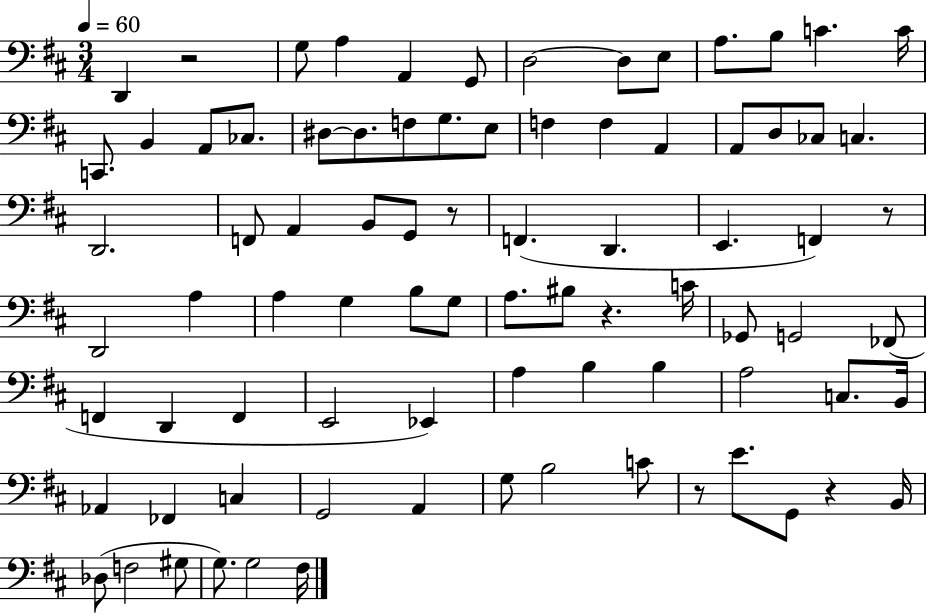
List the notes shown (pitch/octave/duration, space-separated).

D2/q R/h G3/e A3/q A2/q G2/e D3/h D3/e E3/e A3/e. B3/e C4/q. C4/s C2/e. B2/q A2/e Cb3/e. D#3/e D#3/e. F3/e G3/e. E3/e F3/q F3/q A2/q A2/e D3/e Cb3/e C3/q. D2/h. F2/e A2/q B2/e G2/e R/e F2/q. D2/q. E2/q. F2/q R/e D2/h A3/q A3/q G3/q B3/e G3/e A3/e. B#3/e R/q. C4/s Gb2/e G2/h Fb2/e F2/q D2/q F2/q E2/h Eb2/q A3/q B3/q B3/q A3/h C3/e. B2/s Ab2/q Fb2/q C3/q G2/h A2/q G3/e B3/h C4/e R/e E4/e. G2/e R/q B2/s Db3/e F3/h G#3/e G3/e. G3/h F#3/s